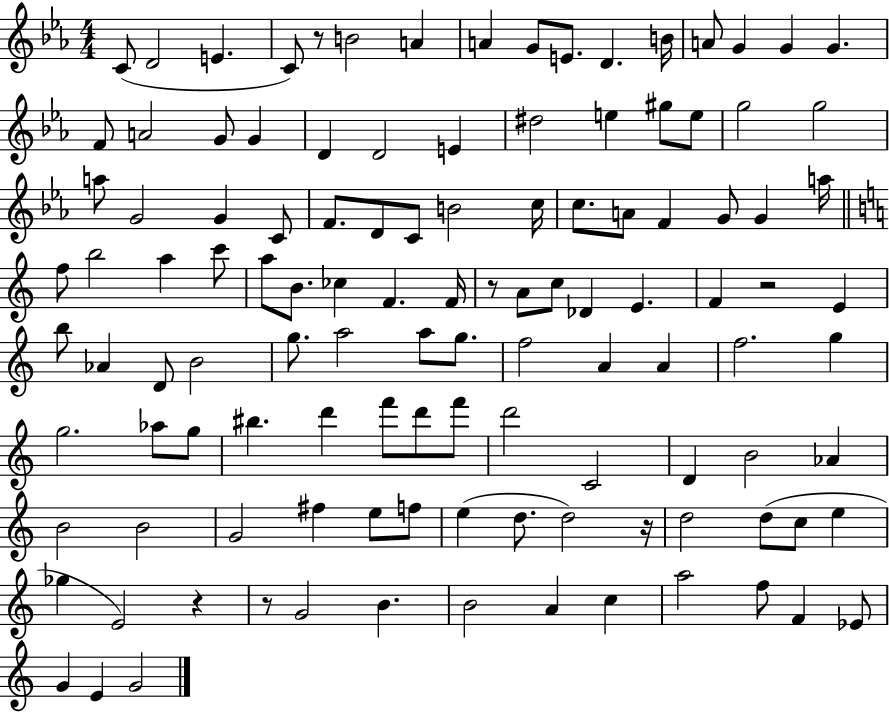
X:1
T:
M:4/4
L:1/8
K:Eb
(C D4 =E3 | C) z =B4 =A2 | =A2 G =E3/2 D3 =B/2 | =A G2 G2 G3 |
F =A4 G G2 | D2 D4 =E2 | ^d4 =e2 ^g =e | g4 g4 |
=a G4 G2 C | F3/2 D C =B4 c/2 | c3/2 =A F2 G G2 =a/2 ||
K:C
f b4 a2 c' | a B3/2 _c2 F3 F/2 | z A c _D2 E3 | F2 z4 E2 |
b _A2 D B4 | g3/2 a4 a g3/2 | f4 A2 A2 | f6 g2 |
g6 _a g | ^b3 d'2 f' d' f' | d'4 C4 | D2 B4 _A2 |
B4 B4 | G4 ^f2 e =f | (e2 d3/2 d4) z/2 | d4 (d c e2 |
_g2 E4) z2 | z G4 B3 | B4 A2 c2 | a4 f F2 _E |
G2 E2 G4 |]